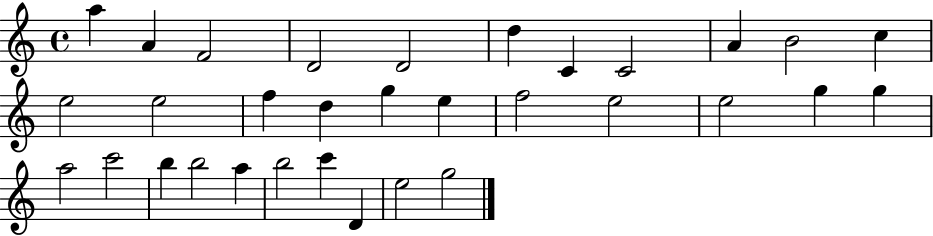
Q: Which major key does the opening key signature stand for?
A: C major